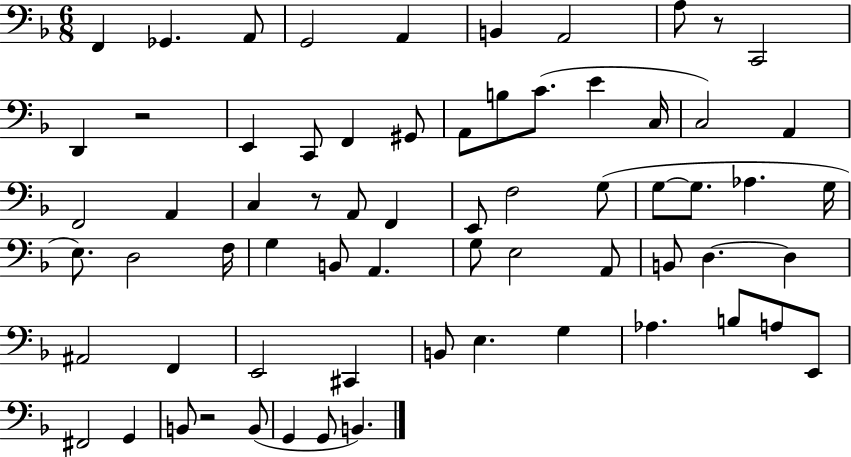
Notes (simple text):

F2/q Gb2/q. A2/e G2/h A2/q B2/q A2/h A3/e R/e C2/h D2/q R/h E2/q C2/e F2/q G#2/e A2/e B3/e C4/e. E4/q C3/s C3/h A2/q F2/h A2/q C3/q R/e A2/e F2/q E2/e F3/h G3/e G3/e G3/e. Ab3/q. G3/s E3/e. D3/h F3/s G3/q B2/e A2/q. G3/e E3/h A2/e B2/e D3/q. D3/q A#2/h F2/q E2/h C#2/q B2/e E3/q. G3/q Ab3/q. B3/e A3/e E2/e F#2/h G2/q B2/e R/h B2/e G2/q G2/e B2/q.